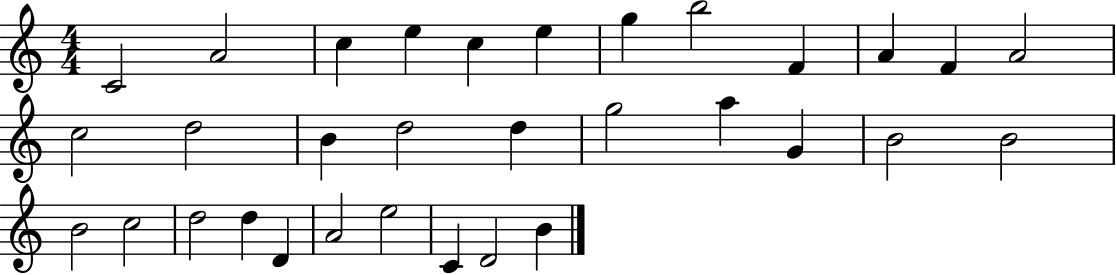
C4/h A4/h C5/q E5/q C5/q E5/q G5/q B5/h F4/q A4/q F4/q A4/h C5/h D5/h B4/q D5/h D5/q G5/h A5/q G4/q B4/h B4/h B4/h C5/h D5/h D5/q D4/q A4/h E5/h C4/q D4/h B4/q